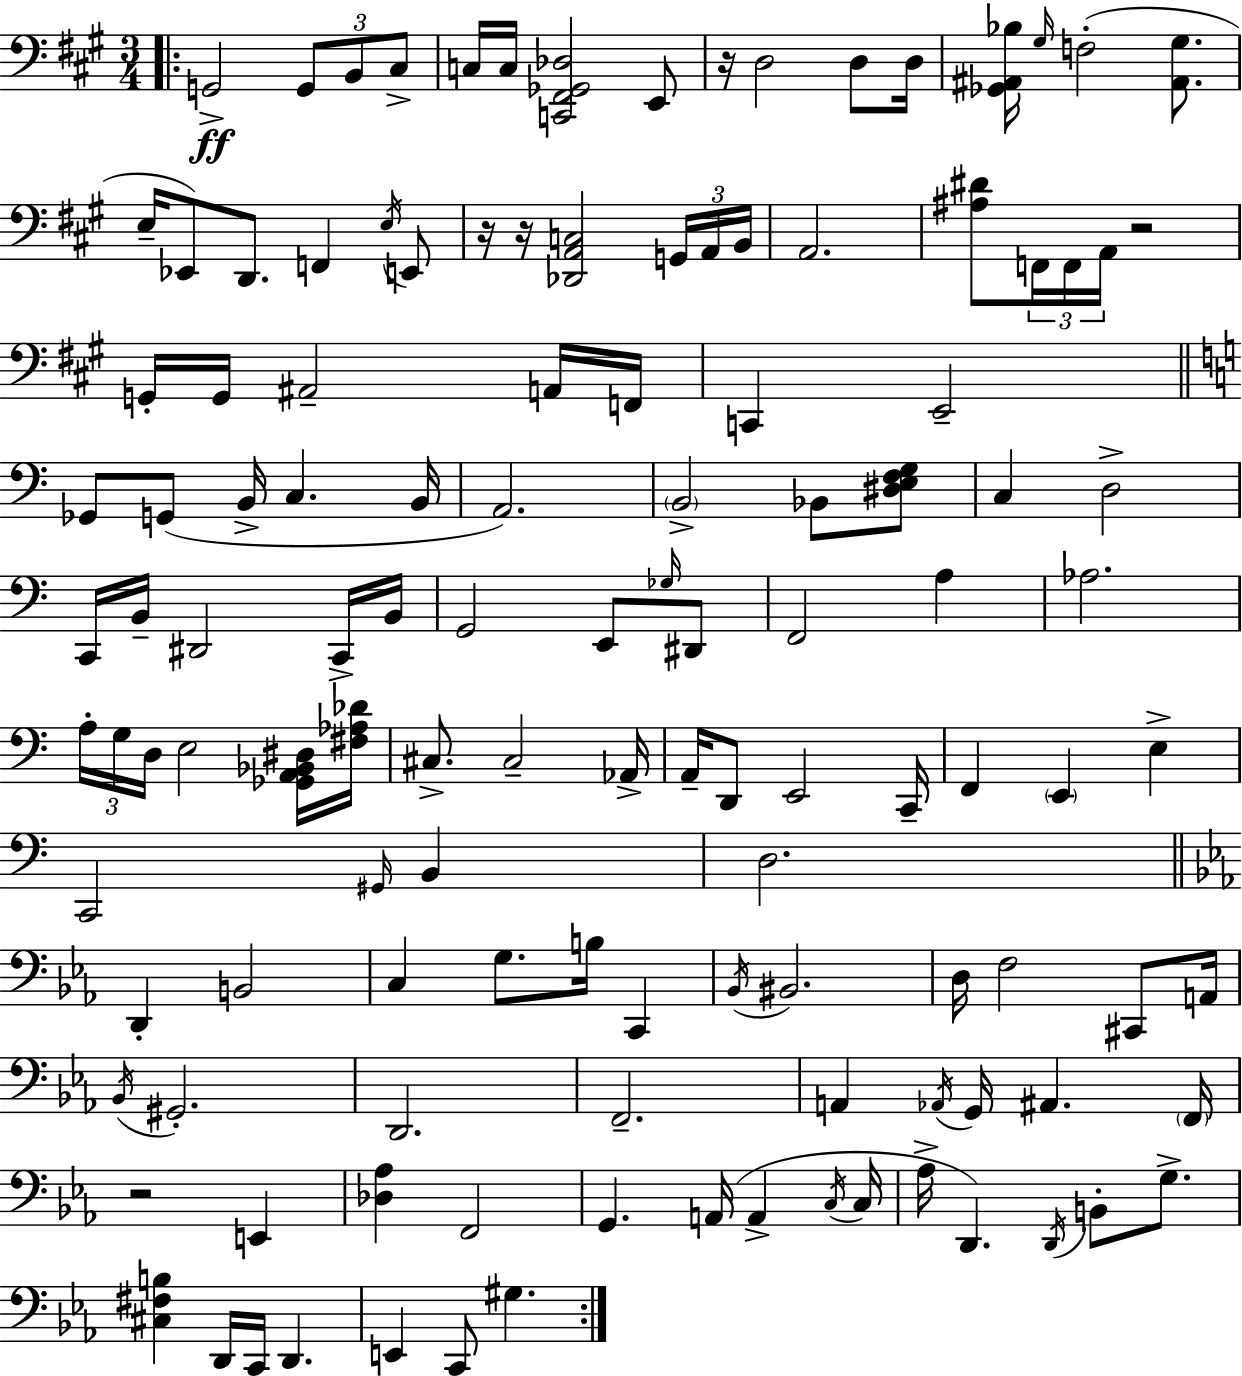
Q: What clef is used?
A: bass